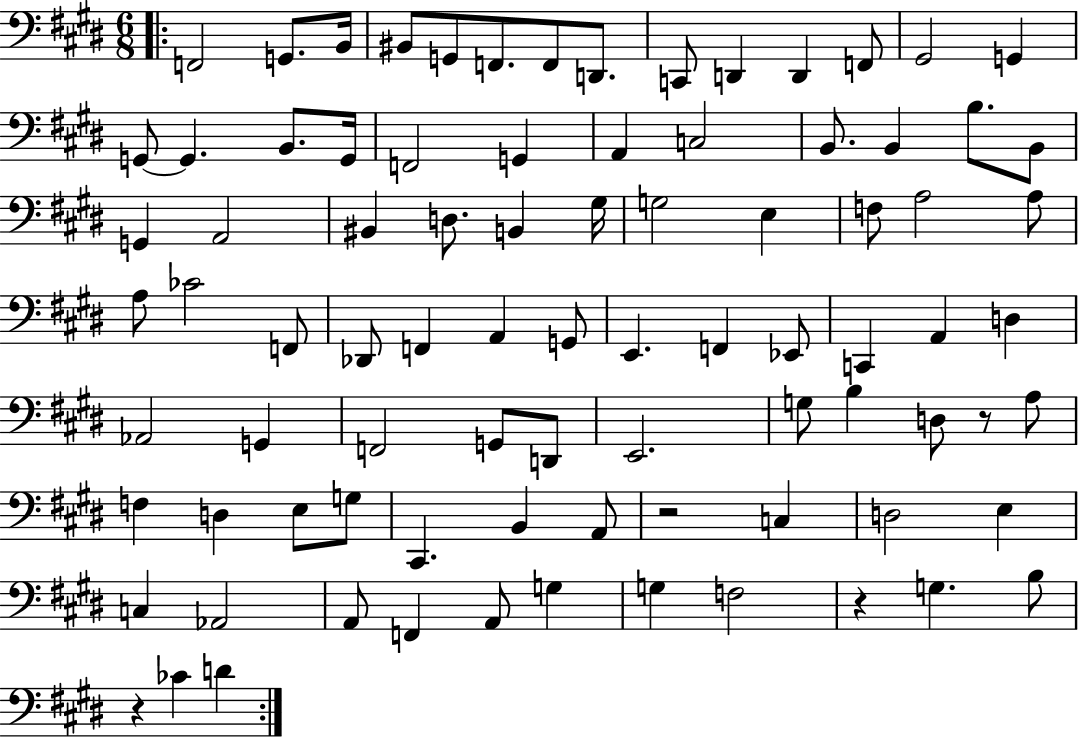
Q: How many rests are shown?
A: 4